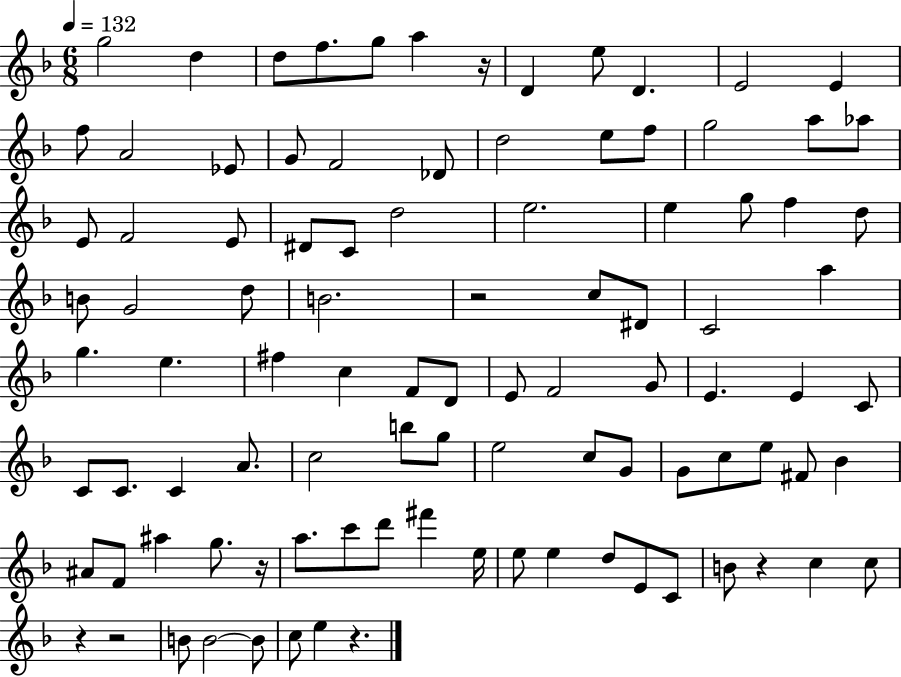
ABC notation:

X:1
T:
M:6/8
L:1/8
Q:1/4=132
K:F
g4 d2 | d f3/2 g a2 z/2 | D2 e D3 | E4 E2 |
f A4 _E | G F4 _D | d4 e f | g4 a _a |
E F4 E | ^D C =d4 | e6 | e2 g f2 d |
=B G4 d | =B6 | z4 c ^D | C4 a2 |
g3 e3 | ^f2 c2 =F D | E F4 G | E3 E2 C |
C C3/2 C2 A3/2 | c4 =b g | e4 c G | G c e ^F B2 |
^A F ^a2 g3/2 z/2 | a3/2 c' d' ^f'2 e/2 | e e2 d E C | =B z2 c2 c |
z2 z4 | =B =B4- =B | c e2 z3 |]